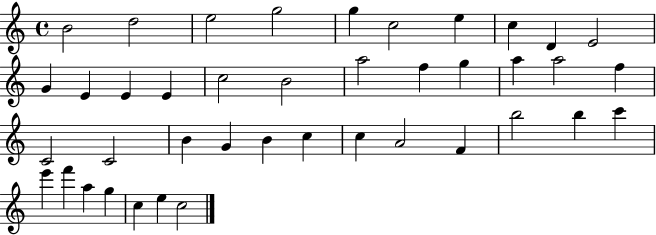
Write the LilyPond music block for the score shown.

{
  \clef treble
  \time 4/4
  \defaultTimeSignature
  \key c \major
  b'2 d''2 | e''2 g''2 | g''4 c''2 e''4 | c''4 d'4 e'2 | \break g'4 e'4 e'4 e'4 | c''2 b'2 | a''2 f''4 g''4 | a''4 a''2 f''4 | \break c'2 c'2 | b'4 g'4 b'4 c''4 | c''4 a'2 f'4 | b''2 b''4 c'''4 | \break e'''4 f'''4 a''4 g''4 | c''4 e''4 c''2 | \bar "|."
}